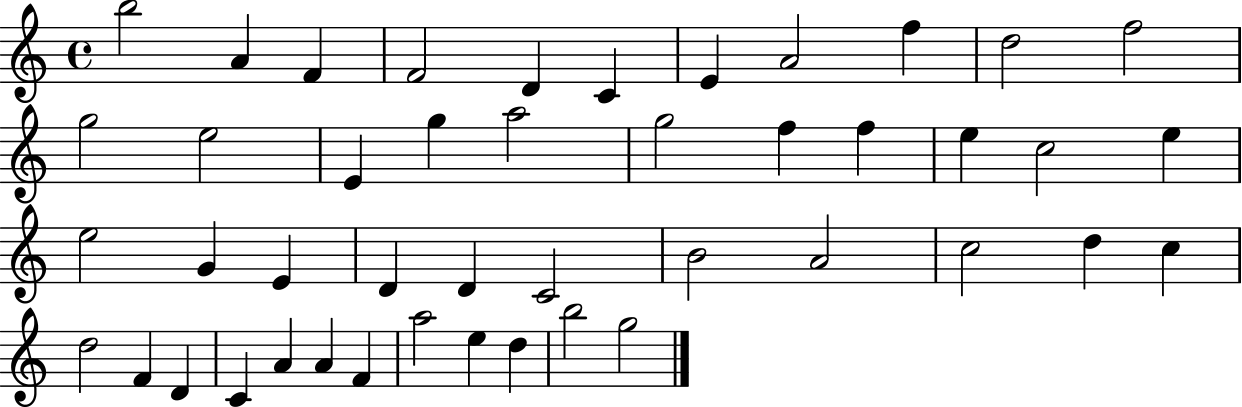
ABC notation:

X:1
T:
M:C
L:1/8
K:C
b4 A2 F2 | F4 D2 C2 | E2 A4 f2 | d4 f4 |
g4 e4 | E2 g2 a4 | g4 f2 f2 | e2 c4 e2 |
e4 G2 E2 | D2 D2 C4 | B4 A4 | c4 d2 c2 |
d4 F2 D2 | C2 A2 A2 F2 | a4 e2 d2 | b4 g4 |]